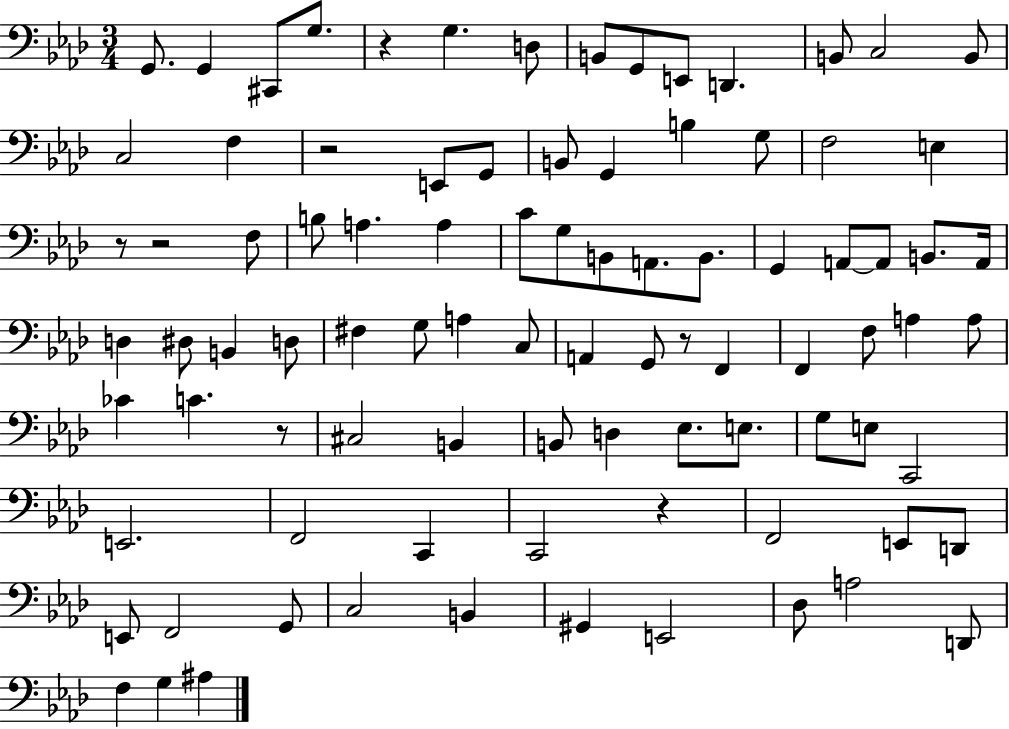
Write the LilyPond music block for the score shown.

{
  \clef bass
  \numericTimeSignature
  \time 3/4
  \key aes \major
  g,8. g,4 cis,8 g8. | r4 g4. d8 | b,8 g,8 e,8 d,4. | b,8 c2 b,8 | \break c2 f4 | r2 e,8 g,8 | b,8 g,4 b4 g8 | f2 e4 | \break r8 r2 f8 | b8 a4. a4 | c'8 g8 b,8 a,8. b,8. | g,4 a,8~ a,8 b,8. a,16 | \break d4 dis8 b,4 d8 | fis4 g8 a4 c8 | a,4 g,8 r8 f,4 | f,4 f8 a4 a8 | \break ces'4 c'4. r8 | cis2 b,4 | b,8 d4 ees8. e8. | g8 e8 c,2 | \break e,2. | f,2 c,4 | c,2 r4 | f,2 e,8 d,8 | \break e,8 f,2 g,8 | c2 b,4 | gis,4 e,2 | des8 a2 d,8 | \break f4 g4 ais4 | \bar "|."
}